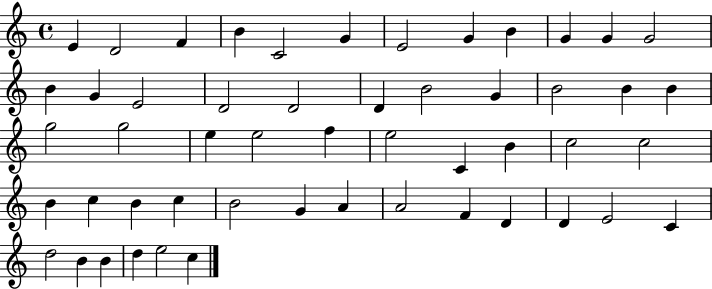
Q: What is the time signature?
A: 4/4